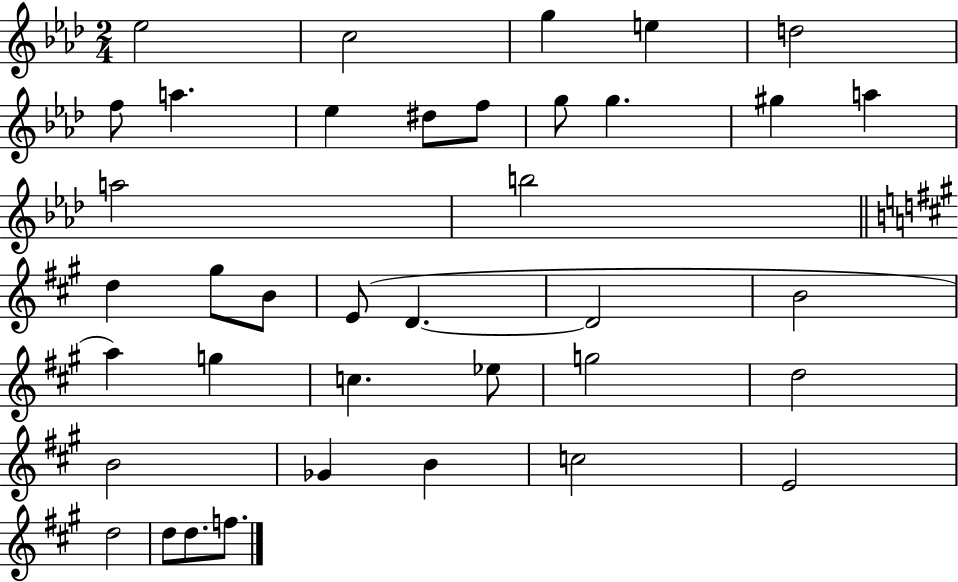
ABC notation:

X:1
T:
M:2/4
L:1/8
K:Ab
e4 | c4 | g2 =e2 | =d4 |
f =a3 | e2 ^d f | g g3 | ^g2 =a2 |
=a4 | =b4 ||
K:A
d2 g B | (E D3- | D4 | B4 |
a2) =g2 | =c3 _e | =g4 | d4 |
B4 | _G2 B2 | =c4 | E4 |
d4 | d d3/2 =f3/2 |]